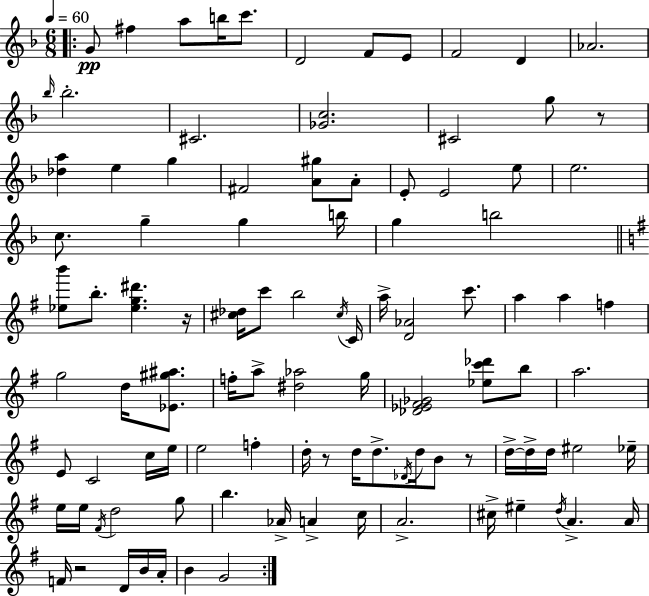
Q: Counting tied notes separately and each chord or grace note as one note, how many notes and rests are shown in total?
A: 101